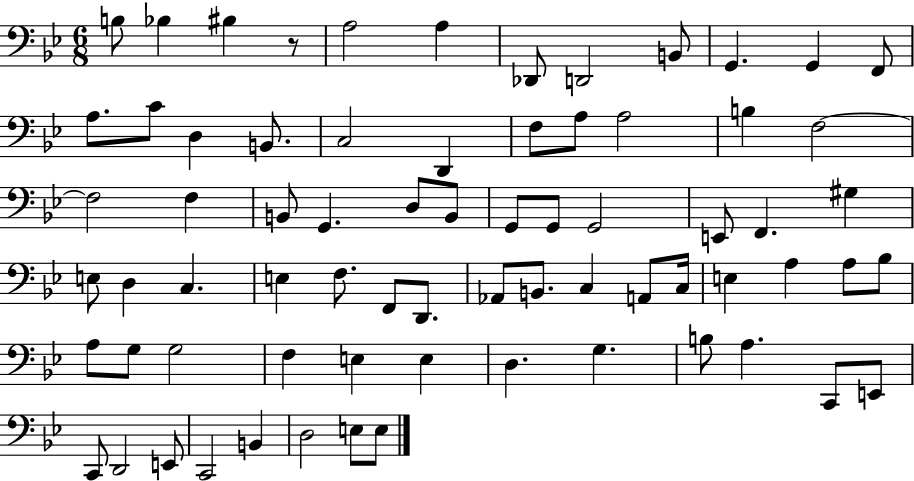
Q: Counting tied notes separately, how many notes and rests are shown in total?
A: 71